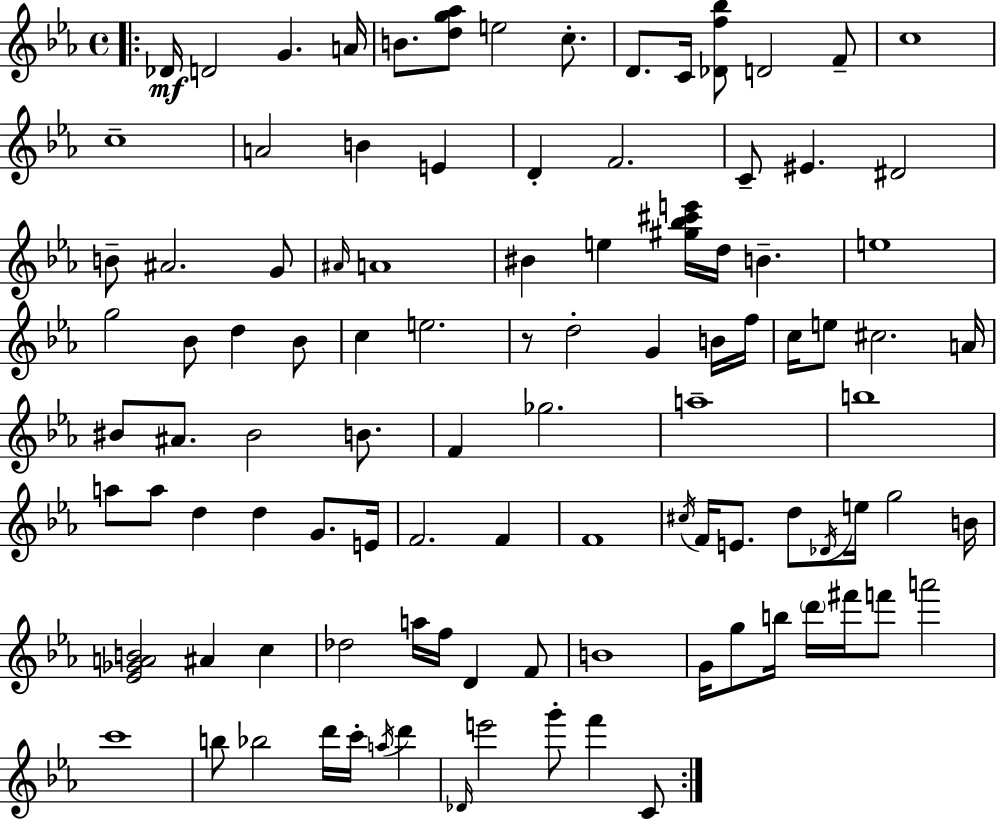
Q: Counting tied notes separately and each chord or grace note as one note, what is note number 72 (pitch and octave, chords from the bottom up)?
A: G5